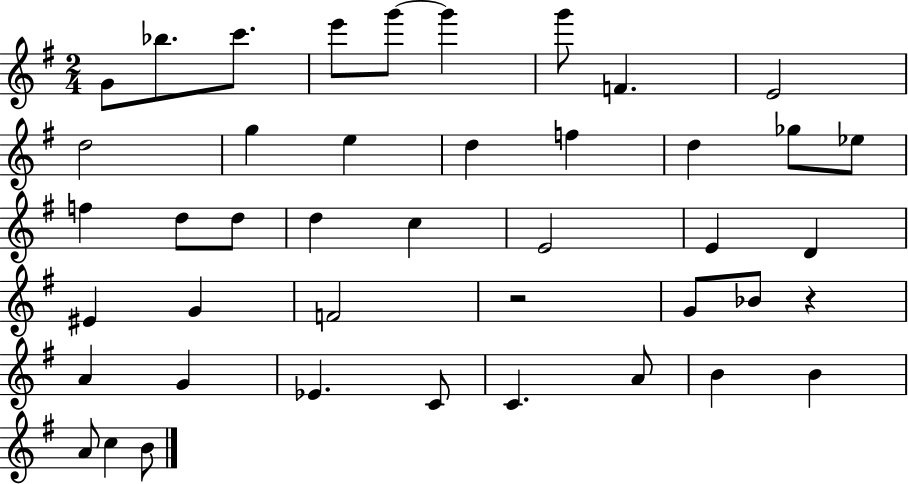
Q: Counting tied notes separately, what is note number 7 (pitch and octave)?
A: G6